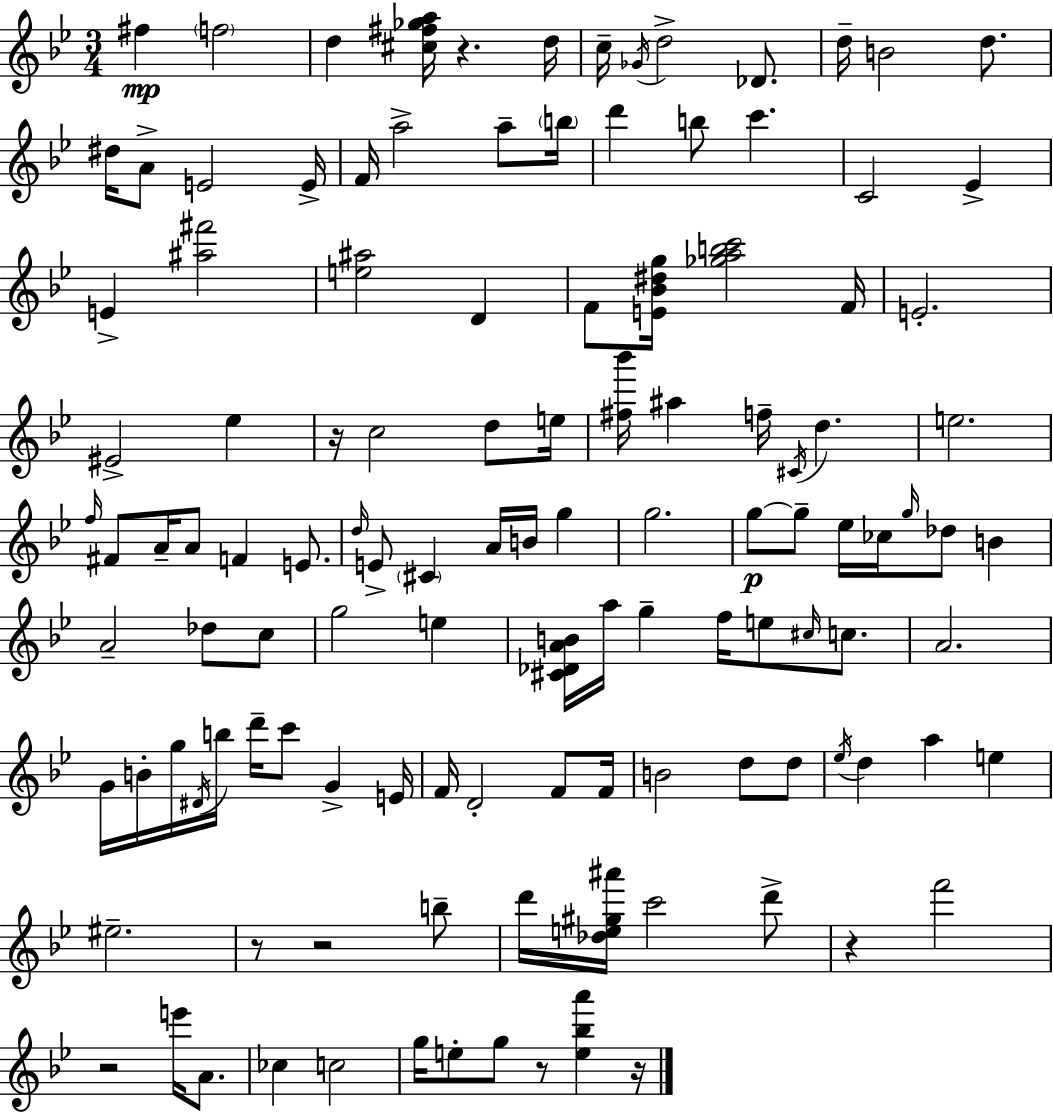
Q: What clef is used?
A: treble